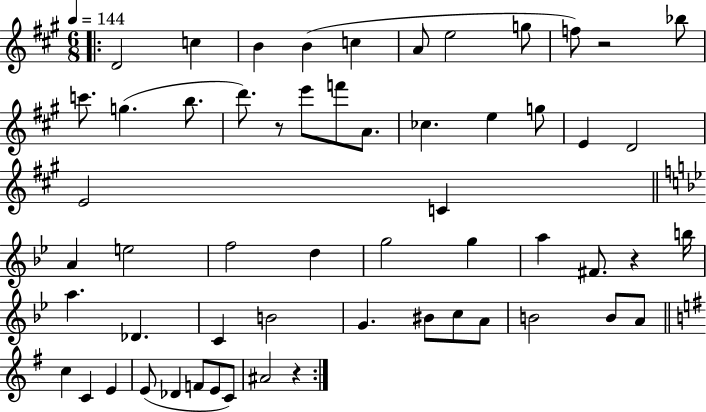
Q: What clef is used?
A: treble